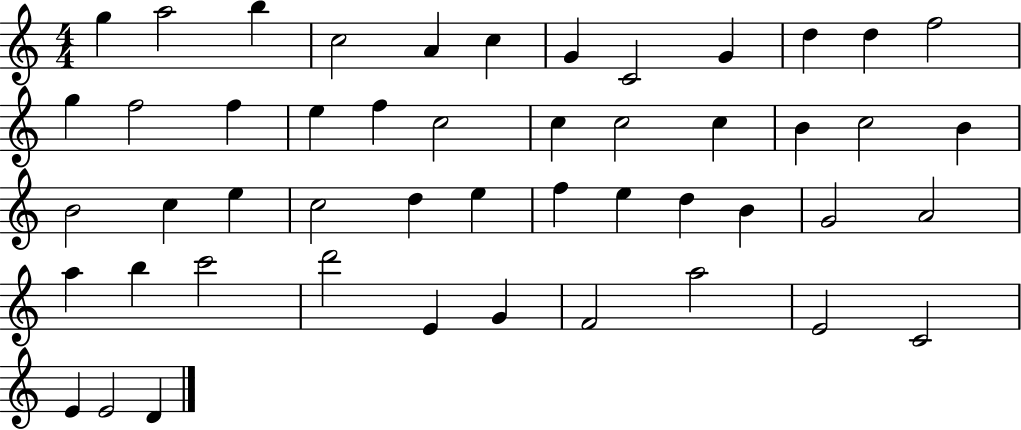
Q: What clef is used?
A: treble